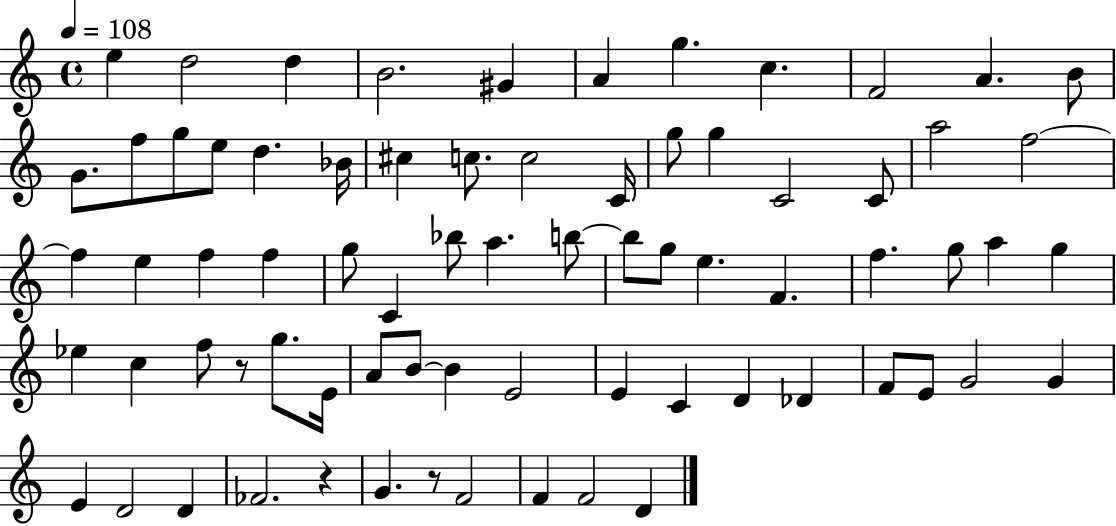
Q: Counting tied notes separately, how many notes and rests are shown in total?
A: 73